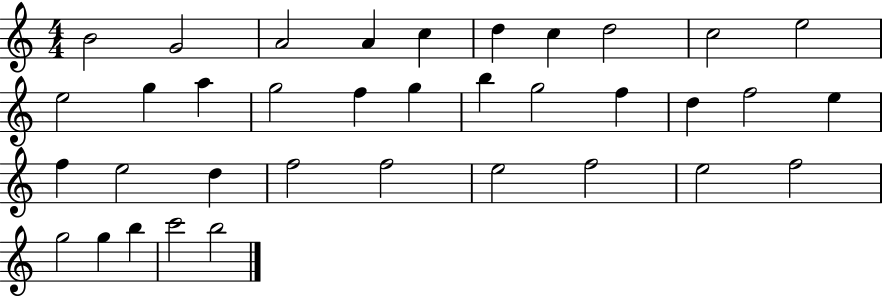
{
  \clef treble
  \numericTimeSignature
  \time 4/4
  \key c \major
  b'2 g'2 | a'2 a'4 c''4 | d''4 c''4 d''2 | c''2 e''2 | \break e''2 g''4 a''4 | g''2 f''4 g''4 | b''4 g''2 f''4 | d''4 f''2 e''4 | \break f''4 e''2 d''4 | f''2 f''2 | e''2 f''2 | e''2 f''2 | \break g''2 g''4 b''4 | c'''2 b''2 | \bar "|."
}